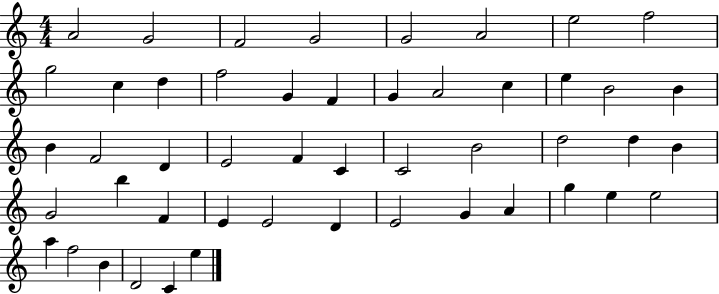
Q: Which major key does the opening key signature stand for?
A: C major